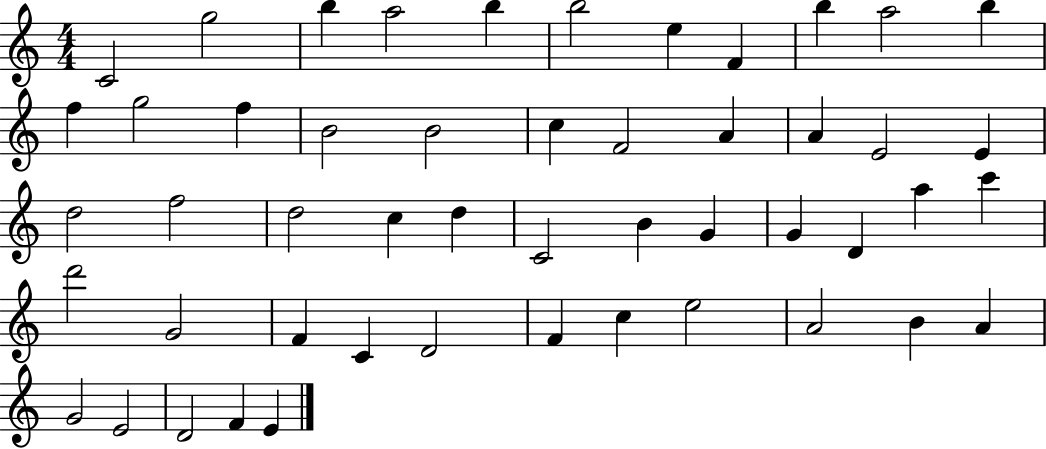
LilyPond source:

{
  \clef treble
  \numericTimeSignature
  \time 4/4
  \key c \major
  c'2 g''2 | b''4 a''2 b''4 | b''2 e''4 f'4 | b''4 a''2 b''4 | \break f''4 g''2 f''4 | b'2 b'2 | c''4 f'2 a'4 | a'4 e'2 e'4 | \break d''2 f''2 | d''2 c''4 d''4 | c'2 b'4 g'4 | g'4 d'4 a''4 c'''4 | \break d'''2 g'2 | f'4 c'4 d'2 | f'4 c''4 e''2 | a'2 b'4 a'4 | \break g'2 e'2 | d'2 f'4 e'4 | \bar "|."
}